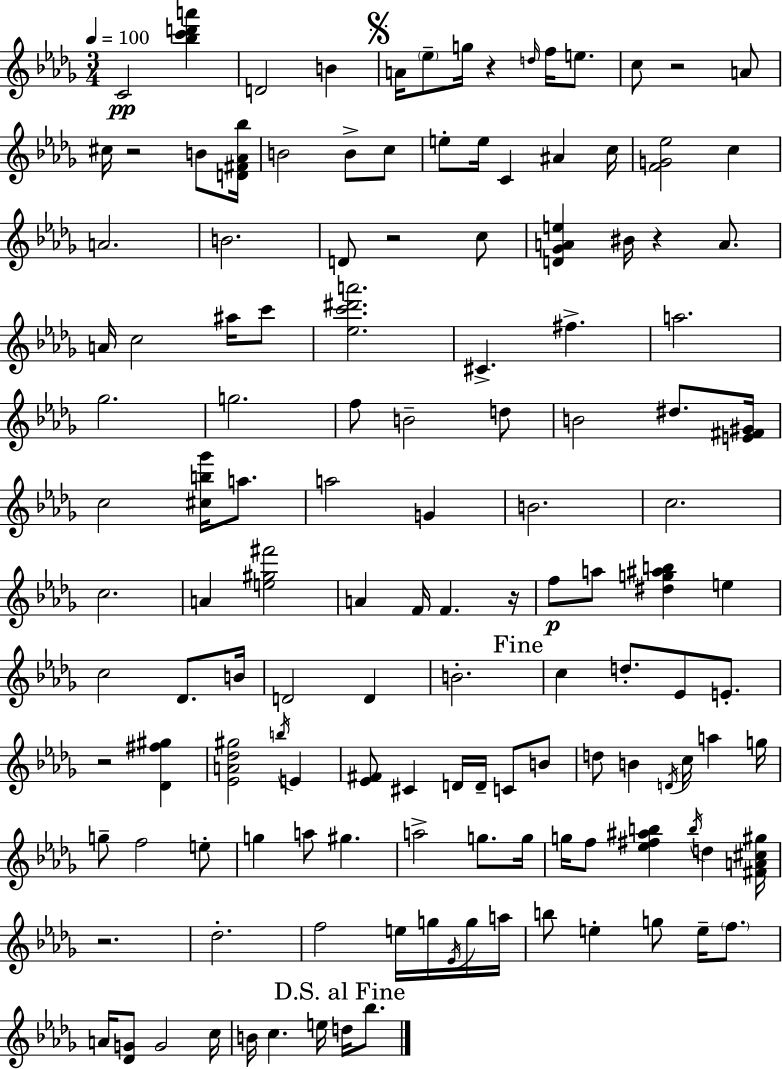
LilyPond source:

{
  \clef treble
  \numericTimeSignature
  \time 3/4
  \key bes \minor
  \tempo 4 = 100
  c'2\pp <bes'' c''' d''' a'''>4 | d'2 b'4 | \mark \markup { \musicglyph "scripts.segno" } a'16 \parenthesize ees''8-- g''16 r4 \grace { d''16 } f''16 e''8. | c''8 r2 a'8 | \break cis''16 r2 b'8 <d' fis' aes' bes''>16 | b'2 b'8-> c''8 | e''8-. e''16 c'4 ais'4 c''16 | <f' g' ees''>2 c''4 | \break a'2. | b'2. | d'8 r2 c''8 | <d' ges' a' e''>4 bis'16 r4 a'8. | \break a'16 c''2 ais''16 c'''8 | <ees'' c''' dis''' a'''>2. | cis'4.-> fis''4.-> | a''2. | \break ges''2. | g''2. | f''8 b'2-- d''8 | b'2 dis''8. <e' fis' gis'>16 | \break c''2 <cis'' b'' ges'''>16 a''8. | a''2 g'4 | b'2. | c''2. | \break c''2. | a'4 <e'' gis'' fis'''>2 | a'4 f'16 f'4. r16 | f''8\p a''8 <dis'' g'' ais'' b''>4 e''4 | \break c''2 des'8. b'16 | d'2 d'4 | b'2.-. | \once \override Score.RehearsalMark.break-visibility = #begin-of-line-invisible \once \override Score.RehearsalMark.self-alignment-X = #RIGHT \mark "Fine" c''4 d''8.-. ees'8 e'8.-. | \break r2 <des' fis'' gis''>4 | <ees' a' des'' gis''>2 \acciaccatura { b''16 } e'4 | <ees' fis'>8 cis'4 d'16 d'16-- c'8 b'8 | d''8 b'4 \acciaccatura { d'16 } c''16 a''4 g''16 | \break g''8-- f''2 e''8-. | g''4 a''8 gis''4. | a''2-> g''8. g''16 | g''16 f''8 <ees'' fis'' ais'' b''>4 \acciaccatura { b''16 } d''4 <fis' a' cis'' gis''>16 | \break r2. | des''2.-. | f''2 e''16 g''16 \acciaccatura { ees'16 } g''16 a''16 | b''8 e''4-. g''8 e''16-- \parenthesize f''8. | \break a'16 <des' g'>8 g'2 c''16 | b'16 c''4. e''16 d''16 bes''8. | \once \override Score.RehearsalMark.break-visibility = #begin-of-line-invisible \once \override Score.RehearsalMark.self-alignment-X = #RIGHT \mark "D.S. al Fine" \bar "|."
}